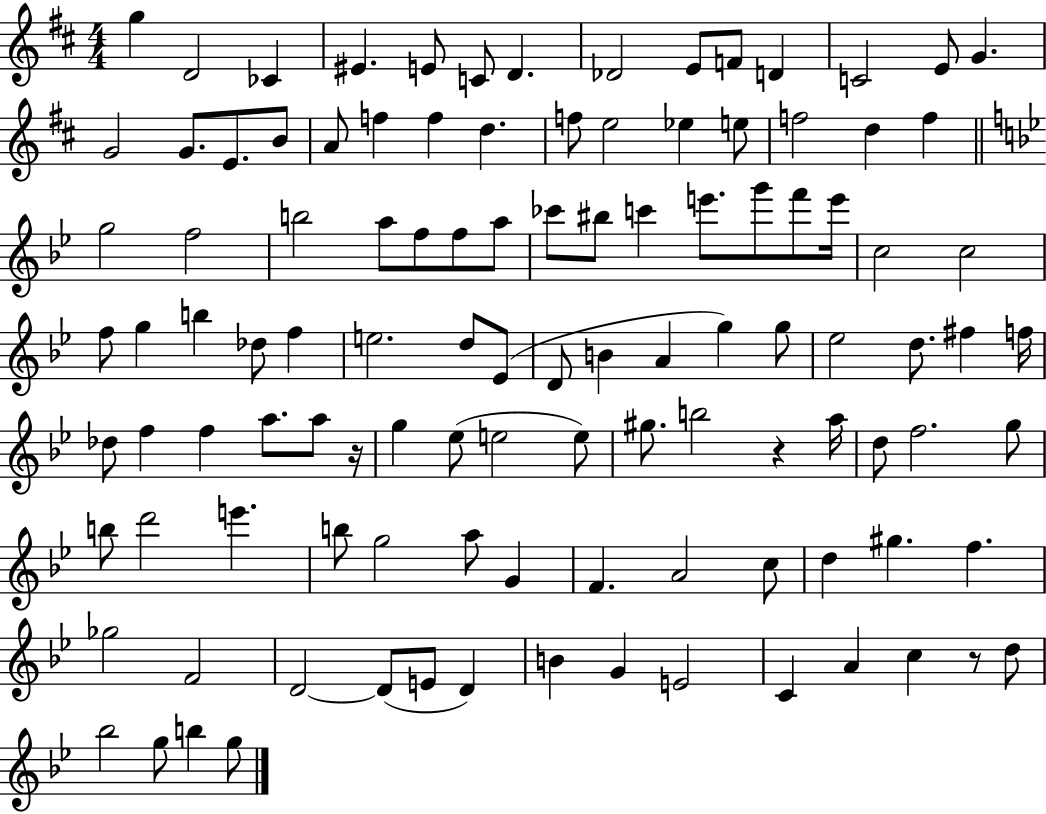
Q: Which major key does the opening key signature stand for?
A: D major